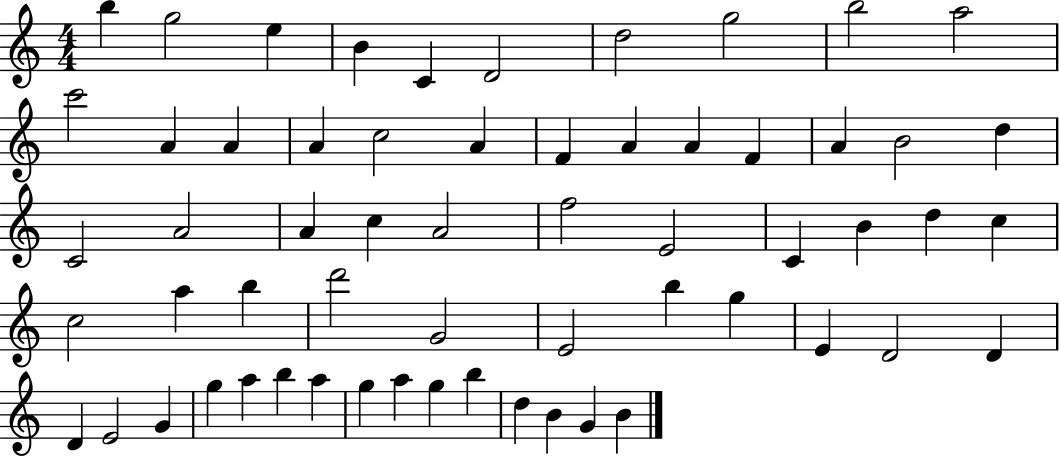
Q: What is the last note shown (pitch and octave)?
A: B4